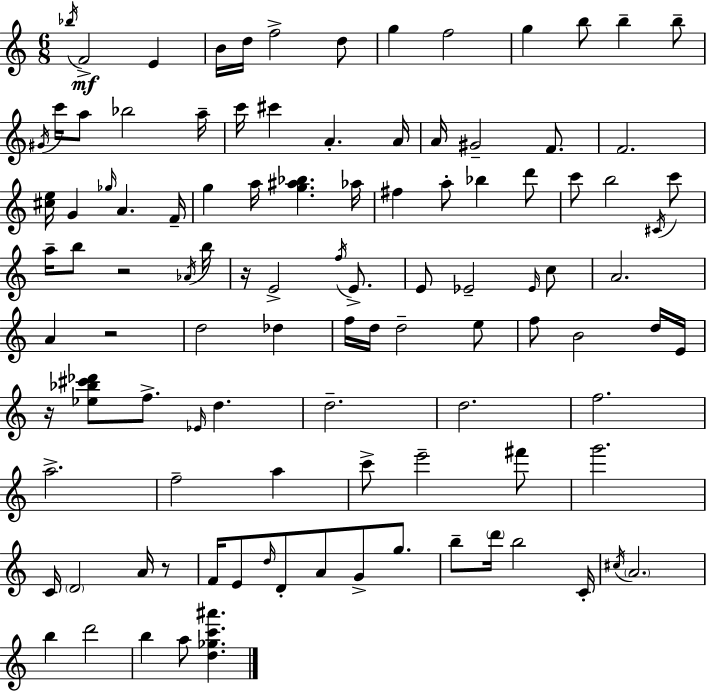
{Bb5/s} F4/h E4/q B4/s D5/s F5/h D5/e G5/q F5/h G5/q B5/e B5/q B5/e {G#4/s} C6/s A5/e Bb5/h A5/s C6/s C#6/q A4/q. A4/s A4/s G#4/h F4/e. F4/h. [C#5,E5]/s G4/q {Gb5/s} A4/q. F4/s G5/q A5/s [G5,A#5,Bb5]/q. Ab5/s F#5/q A5/e Bb5/q D6/e C6/e B5/h {C#4/s} C6/e A5/s B5/e R/h {Ab4/s} B5/s R/s E4/h {F5/s} E4/e. E4/e Eb4/h {Eb4/s} C5/e A4/h. A4/q R/h D5/h Db5/q F5/s D5/s D5/h E5/e F5/e B4/h D5/s E4/s R/s [Eb5,Bb5,C#6,Db6]/e F5/e. {Eb4/s} D5/q. D5/h. D5/h. F5/h. A5/h. F5/h A5/q C6/e E6/h F#6/e G6/h. C4/s D4/h A4/s R/e F4/s E4/e {D5/s} D4/e A4/e G4/e G5/e. B5/e D6/s B5/h C4/s {C#5/s} A4/h. B5/q D6/h B5/q A5/e [D5,Gb5,C6,A#6]/q.